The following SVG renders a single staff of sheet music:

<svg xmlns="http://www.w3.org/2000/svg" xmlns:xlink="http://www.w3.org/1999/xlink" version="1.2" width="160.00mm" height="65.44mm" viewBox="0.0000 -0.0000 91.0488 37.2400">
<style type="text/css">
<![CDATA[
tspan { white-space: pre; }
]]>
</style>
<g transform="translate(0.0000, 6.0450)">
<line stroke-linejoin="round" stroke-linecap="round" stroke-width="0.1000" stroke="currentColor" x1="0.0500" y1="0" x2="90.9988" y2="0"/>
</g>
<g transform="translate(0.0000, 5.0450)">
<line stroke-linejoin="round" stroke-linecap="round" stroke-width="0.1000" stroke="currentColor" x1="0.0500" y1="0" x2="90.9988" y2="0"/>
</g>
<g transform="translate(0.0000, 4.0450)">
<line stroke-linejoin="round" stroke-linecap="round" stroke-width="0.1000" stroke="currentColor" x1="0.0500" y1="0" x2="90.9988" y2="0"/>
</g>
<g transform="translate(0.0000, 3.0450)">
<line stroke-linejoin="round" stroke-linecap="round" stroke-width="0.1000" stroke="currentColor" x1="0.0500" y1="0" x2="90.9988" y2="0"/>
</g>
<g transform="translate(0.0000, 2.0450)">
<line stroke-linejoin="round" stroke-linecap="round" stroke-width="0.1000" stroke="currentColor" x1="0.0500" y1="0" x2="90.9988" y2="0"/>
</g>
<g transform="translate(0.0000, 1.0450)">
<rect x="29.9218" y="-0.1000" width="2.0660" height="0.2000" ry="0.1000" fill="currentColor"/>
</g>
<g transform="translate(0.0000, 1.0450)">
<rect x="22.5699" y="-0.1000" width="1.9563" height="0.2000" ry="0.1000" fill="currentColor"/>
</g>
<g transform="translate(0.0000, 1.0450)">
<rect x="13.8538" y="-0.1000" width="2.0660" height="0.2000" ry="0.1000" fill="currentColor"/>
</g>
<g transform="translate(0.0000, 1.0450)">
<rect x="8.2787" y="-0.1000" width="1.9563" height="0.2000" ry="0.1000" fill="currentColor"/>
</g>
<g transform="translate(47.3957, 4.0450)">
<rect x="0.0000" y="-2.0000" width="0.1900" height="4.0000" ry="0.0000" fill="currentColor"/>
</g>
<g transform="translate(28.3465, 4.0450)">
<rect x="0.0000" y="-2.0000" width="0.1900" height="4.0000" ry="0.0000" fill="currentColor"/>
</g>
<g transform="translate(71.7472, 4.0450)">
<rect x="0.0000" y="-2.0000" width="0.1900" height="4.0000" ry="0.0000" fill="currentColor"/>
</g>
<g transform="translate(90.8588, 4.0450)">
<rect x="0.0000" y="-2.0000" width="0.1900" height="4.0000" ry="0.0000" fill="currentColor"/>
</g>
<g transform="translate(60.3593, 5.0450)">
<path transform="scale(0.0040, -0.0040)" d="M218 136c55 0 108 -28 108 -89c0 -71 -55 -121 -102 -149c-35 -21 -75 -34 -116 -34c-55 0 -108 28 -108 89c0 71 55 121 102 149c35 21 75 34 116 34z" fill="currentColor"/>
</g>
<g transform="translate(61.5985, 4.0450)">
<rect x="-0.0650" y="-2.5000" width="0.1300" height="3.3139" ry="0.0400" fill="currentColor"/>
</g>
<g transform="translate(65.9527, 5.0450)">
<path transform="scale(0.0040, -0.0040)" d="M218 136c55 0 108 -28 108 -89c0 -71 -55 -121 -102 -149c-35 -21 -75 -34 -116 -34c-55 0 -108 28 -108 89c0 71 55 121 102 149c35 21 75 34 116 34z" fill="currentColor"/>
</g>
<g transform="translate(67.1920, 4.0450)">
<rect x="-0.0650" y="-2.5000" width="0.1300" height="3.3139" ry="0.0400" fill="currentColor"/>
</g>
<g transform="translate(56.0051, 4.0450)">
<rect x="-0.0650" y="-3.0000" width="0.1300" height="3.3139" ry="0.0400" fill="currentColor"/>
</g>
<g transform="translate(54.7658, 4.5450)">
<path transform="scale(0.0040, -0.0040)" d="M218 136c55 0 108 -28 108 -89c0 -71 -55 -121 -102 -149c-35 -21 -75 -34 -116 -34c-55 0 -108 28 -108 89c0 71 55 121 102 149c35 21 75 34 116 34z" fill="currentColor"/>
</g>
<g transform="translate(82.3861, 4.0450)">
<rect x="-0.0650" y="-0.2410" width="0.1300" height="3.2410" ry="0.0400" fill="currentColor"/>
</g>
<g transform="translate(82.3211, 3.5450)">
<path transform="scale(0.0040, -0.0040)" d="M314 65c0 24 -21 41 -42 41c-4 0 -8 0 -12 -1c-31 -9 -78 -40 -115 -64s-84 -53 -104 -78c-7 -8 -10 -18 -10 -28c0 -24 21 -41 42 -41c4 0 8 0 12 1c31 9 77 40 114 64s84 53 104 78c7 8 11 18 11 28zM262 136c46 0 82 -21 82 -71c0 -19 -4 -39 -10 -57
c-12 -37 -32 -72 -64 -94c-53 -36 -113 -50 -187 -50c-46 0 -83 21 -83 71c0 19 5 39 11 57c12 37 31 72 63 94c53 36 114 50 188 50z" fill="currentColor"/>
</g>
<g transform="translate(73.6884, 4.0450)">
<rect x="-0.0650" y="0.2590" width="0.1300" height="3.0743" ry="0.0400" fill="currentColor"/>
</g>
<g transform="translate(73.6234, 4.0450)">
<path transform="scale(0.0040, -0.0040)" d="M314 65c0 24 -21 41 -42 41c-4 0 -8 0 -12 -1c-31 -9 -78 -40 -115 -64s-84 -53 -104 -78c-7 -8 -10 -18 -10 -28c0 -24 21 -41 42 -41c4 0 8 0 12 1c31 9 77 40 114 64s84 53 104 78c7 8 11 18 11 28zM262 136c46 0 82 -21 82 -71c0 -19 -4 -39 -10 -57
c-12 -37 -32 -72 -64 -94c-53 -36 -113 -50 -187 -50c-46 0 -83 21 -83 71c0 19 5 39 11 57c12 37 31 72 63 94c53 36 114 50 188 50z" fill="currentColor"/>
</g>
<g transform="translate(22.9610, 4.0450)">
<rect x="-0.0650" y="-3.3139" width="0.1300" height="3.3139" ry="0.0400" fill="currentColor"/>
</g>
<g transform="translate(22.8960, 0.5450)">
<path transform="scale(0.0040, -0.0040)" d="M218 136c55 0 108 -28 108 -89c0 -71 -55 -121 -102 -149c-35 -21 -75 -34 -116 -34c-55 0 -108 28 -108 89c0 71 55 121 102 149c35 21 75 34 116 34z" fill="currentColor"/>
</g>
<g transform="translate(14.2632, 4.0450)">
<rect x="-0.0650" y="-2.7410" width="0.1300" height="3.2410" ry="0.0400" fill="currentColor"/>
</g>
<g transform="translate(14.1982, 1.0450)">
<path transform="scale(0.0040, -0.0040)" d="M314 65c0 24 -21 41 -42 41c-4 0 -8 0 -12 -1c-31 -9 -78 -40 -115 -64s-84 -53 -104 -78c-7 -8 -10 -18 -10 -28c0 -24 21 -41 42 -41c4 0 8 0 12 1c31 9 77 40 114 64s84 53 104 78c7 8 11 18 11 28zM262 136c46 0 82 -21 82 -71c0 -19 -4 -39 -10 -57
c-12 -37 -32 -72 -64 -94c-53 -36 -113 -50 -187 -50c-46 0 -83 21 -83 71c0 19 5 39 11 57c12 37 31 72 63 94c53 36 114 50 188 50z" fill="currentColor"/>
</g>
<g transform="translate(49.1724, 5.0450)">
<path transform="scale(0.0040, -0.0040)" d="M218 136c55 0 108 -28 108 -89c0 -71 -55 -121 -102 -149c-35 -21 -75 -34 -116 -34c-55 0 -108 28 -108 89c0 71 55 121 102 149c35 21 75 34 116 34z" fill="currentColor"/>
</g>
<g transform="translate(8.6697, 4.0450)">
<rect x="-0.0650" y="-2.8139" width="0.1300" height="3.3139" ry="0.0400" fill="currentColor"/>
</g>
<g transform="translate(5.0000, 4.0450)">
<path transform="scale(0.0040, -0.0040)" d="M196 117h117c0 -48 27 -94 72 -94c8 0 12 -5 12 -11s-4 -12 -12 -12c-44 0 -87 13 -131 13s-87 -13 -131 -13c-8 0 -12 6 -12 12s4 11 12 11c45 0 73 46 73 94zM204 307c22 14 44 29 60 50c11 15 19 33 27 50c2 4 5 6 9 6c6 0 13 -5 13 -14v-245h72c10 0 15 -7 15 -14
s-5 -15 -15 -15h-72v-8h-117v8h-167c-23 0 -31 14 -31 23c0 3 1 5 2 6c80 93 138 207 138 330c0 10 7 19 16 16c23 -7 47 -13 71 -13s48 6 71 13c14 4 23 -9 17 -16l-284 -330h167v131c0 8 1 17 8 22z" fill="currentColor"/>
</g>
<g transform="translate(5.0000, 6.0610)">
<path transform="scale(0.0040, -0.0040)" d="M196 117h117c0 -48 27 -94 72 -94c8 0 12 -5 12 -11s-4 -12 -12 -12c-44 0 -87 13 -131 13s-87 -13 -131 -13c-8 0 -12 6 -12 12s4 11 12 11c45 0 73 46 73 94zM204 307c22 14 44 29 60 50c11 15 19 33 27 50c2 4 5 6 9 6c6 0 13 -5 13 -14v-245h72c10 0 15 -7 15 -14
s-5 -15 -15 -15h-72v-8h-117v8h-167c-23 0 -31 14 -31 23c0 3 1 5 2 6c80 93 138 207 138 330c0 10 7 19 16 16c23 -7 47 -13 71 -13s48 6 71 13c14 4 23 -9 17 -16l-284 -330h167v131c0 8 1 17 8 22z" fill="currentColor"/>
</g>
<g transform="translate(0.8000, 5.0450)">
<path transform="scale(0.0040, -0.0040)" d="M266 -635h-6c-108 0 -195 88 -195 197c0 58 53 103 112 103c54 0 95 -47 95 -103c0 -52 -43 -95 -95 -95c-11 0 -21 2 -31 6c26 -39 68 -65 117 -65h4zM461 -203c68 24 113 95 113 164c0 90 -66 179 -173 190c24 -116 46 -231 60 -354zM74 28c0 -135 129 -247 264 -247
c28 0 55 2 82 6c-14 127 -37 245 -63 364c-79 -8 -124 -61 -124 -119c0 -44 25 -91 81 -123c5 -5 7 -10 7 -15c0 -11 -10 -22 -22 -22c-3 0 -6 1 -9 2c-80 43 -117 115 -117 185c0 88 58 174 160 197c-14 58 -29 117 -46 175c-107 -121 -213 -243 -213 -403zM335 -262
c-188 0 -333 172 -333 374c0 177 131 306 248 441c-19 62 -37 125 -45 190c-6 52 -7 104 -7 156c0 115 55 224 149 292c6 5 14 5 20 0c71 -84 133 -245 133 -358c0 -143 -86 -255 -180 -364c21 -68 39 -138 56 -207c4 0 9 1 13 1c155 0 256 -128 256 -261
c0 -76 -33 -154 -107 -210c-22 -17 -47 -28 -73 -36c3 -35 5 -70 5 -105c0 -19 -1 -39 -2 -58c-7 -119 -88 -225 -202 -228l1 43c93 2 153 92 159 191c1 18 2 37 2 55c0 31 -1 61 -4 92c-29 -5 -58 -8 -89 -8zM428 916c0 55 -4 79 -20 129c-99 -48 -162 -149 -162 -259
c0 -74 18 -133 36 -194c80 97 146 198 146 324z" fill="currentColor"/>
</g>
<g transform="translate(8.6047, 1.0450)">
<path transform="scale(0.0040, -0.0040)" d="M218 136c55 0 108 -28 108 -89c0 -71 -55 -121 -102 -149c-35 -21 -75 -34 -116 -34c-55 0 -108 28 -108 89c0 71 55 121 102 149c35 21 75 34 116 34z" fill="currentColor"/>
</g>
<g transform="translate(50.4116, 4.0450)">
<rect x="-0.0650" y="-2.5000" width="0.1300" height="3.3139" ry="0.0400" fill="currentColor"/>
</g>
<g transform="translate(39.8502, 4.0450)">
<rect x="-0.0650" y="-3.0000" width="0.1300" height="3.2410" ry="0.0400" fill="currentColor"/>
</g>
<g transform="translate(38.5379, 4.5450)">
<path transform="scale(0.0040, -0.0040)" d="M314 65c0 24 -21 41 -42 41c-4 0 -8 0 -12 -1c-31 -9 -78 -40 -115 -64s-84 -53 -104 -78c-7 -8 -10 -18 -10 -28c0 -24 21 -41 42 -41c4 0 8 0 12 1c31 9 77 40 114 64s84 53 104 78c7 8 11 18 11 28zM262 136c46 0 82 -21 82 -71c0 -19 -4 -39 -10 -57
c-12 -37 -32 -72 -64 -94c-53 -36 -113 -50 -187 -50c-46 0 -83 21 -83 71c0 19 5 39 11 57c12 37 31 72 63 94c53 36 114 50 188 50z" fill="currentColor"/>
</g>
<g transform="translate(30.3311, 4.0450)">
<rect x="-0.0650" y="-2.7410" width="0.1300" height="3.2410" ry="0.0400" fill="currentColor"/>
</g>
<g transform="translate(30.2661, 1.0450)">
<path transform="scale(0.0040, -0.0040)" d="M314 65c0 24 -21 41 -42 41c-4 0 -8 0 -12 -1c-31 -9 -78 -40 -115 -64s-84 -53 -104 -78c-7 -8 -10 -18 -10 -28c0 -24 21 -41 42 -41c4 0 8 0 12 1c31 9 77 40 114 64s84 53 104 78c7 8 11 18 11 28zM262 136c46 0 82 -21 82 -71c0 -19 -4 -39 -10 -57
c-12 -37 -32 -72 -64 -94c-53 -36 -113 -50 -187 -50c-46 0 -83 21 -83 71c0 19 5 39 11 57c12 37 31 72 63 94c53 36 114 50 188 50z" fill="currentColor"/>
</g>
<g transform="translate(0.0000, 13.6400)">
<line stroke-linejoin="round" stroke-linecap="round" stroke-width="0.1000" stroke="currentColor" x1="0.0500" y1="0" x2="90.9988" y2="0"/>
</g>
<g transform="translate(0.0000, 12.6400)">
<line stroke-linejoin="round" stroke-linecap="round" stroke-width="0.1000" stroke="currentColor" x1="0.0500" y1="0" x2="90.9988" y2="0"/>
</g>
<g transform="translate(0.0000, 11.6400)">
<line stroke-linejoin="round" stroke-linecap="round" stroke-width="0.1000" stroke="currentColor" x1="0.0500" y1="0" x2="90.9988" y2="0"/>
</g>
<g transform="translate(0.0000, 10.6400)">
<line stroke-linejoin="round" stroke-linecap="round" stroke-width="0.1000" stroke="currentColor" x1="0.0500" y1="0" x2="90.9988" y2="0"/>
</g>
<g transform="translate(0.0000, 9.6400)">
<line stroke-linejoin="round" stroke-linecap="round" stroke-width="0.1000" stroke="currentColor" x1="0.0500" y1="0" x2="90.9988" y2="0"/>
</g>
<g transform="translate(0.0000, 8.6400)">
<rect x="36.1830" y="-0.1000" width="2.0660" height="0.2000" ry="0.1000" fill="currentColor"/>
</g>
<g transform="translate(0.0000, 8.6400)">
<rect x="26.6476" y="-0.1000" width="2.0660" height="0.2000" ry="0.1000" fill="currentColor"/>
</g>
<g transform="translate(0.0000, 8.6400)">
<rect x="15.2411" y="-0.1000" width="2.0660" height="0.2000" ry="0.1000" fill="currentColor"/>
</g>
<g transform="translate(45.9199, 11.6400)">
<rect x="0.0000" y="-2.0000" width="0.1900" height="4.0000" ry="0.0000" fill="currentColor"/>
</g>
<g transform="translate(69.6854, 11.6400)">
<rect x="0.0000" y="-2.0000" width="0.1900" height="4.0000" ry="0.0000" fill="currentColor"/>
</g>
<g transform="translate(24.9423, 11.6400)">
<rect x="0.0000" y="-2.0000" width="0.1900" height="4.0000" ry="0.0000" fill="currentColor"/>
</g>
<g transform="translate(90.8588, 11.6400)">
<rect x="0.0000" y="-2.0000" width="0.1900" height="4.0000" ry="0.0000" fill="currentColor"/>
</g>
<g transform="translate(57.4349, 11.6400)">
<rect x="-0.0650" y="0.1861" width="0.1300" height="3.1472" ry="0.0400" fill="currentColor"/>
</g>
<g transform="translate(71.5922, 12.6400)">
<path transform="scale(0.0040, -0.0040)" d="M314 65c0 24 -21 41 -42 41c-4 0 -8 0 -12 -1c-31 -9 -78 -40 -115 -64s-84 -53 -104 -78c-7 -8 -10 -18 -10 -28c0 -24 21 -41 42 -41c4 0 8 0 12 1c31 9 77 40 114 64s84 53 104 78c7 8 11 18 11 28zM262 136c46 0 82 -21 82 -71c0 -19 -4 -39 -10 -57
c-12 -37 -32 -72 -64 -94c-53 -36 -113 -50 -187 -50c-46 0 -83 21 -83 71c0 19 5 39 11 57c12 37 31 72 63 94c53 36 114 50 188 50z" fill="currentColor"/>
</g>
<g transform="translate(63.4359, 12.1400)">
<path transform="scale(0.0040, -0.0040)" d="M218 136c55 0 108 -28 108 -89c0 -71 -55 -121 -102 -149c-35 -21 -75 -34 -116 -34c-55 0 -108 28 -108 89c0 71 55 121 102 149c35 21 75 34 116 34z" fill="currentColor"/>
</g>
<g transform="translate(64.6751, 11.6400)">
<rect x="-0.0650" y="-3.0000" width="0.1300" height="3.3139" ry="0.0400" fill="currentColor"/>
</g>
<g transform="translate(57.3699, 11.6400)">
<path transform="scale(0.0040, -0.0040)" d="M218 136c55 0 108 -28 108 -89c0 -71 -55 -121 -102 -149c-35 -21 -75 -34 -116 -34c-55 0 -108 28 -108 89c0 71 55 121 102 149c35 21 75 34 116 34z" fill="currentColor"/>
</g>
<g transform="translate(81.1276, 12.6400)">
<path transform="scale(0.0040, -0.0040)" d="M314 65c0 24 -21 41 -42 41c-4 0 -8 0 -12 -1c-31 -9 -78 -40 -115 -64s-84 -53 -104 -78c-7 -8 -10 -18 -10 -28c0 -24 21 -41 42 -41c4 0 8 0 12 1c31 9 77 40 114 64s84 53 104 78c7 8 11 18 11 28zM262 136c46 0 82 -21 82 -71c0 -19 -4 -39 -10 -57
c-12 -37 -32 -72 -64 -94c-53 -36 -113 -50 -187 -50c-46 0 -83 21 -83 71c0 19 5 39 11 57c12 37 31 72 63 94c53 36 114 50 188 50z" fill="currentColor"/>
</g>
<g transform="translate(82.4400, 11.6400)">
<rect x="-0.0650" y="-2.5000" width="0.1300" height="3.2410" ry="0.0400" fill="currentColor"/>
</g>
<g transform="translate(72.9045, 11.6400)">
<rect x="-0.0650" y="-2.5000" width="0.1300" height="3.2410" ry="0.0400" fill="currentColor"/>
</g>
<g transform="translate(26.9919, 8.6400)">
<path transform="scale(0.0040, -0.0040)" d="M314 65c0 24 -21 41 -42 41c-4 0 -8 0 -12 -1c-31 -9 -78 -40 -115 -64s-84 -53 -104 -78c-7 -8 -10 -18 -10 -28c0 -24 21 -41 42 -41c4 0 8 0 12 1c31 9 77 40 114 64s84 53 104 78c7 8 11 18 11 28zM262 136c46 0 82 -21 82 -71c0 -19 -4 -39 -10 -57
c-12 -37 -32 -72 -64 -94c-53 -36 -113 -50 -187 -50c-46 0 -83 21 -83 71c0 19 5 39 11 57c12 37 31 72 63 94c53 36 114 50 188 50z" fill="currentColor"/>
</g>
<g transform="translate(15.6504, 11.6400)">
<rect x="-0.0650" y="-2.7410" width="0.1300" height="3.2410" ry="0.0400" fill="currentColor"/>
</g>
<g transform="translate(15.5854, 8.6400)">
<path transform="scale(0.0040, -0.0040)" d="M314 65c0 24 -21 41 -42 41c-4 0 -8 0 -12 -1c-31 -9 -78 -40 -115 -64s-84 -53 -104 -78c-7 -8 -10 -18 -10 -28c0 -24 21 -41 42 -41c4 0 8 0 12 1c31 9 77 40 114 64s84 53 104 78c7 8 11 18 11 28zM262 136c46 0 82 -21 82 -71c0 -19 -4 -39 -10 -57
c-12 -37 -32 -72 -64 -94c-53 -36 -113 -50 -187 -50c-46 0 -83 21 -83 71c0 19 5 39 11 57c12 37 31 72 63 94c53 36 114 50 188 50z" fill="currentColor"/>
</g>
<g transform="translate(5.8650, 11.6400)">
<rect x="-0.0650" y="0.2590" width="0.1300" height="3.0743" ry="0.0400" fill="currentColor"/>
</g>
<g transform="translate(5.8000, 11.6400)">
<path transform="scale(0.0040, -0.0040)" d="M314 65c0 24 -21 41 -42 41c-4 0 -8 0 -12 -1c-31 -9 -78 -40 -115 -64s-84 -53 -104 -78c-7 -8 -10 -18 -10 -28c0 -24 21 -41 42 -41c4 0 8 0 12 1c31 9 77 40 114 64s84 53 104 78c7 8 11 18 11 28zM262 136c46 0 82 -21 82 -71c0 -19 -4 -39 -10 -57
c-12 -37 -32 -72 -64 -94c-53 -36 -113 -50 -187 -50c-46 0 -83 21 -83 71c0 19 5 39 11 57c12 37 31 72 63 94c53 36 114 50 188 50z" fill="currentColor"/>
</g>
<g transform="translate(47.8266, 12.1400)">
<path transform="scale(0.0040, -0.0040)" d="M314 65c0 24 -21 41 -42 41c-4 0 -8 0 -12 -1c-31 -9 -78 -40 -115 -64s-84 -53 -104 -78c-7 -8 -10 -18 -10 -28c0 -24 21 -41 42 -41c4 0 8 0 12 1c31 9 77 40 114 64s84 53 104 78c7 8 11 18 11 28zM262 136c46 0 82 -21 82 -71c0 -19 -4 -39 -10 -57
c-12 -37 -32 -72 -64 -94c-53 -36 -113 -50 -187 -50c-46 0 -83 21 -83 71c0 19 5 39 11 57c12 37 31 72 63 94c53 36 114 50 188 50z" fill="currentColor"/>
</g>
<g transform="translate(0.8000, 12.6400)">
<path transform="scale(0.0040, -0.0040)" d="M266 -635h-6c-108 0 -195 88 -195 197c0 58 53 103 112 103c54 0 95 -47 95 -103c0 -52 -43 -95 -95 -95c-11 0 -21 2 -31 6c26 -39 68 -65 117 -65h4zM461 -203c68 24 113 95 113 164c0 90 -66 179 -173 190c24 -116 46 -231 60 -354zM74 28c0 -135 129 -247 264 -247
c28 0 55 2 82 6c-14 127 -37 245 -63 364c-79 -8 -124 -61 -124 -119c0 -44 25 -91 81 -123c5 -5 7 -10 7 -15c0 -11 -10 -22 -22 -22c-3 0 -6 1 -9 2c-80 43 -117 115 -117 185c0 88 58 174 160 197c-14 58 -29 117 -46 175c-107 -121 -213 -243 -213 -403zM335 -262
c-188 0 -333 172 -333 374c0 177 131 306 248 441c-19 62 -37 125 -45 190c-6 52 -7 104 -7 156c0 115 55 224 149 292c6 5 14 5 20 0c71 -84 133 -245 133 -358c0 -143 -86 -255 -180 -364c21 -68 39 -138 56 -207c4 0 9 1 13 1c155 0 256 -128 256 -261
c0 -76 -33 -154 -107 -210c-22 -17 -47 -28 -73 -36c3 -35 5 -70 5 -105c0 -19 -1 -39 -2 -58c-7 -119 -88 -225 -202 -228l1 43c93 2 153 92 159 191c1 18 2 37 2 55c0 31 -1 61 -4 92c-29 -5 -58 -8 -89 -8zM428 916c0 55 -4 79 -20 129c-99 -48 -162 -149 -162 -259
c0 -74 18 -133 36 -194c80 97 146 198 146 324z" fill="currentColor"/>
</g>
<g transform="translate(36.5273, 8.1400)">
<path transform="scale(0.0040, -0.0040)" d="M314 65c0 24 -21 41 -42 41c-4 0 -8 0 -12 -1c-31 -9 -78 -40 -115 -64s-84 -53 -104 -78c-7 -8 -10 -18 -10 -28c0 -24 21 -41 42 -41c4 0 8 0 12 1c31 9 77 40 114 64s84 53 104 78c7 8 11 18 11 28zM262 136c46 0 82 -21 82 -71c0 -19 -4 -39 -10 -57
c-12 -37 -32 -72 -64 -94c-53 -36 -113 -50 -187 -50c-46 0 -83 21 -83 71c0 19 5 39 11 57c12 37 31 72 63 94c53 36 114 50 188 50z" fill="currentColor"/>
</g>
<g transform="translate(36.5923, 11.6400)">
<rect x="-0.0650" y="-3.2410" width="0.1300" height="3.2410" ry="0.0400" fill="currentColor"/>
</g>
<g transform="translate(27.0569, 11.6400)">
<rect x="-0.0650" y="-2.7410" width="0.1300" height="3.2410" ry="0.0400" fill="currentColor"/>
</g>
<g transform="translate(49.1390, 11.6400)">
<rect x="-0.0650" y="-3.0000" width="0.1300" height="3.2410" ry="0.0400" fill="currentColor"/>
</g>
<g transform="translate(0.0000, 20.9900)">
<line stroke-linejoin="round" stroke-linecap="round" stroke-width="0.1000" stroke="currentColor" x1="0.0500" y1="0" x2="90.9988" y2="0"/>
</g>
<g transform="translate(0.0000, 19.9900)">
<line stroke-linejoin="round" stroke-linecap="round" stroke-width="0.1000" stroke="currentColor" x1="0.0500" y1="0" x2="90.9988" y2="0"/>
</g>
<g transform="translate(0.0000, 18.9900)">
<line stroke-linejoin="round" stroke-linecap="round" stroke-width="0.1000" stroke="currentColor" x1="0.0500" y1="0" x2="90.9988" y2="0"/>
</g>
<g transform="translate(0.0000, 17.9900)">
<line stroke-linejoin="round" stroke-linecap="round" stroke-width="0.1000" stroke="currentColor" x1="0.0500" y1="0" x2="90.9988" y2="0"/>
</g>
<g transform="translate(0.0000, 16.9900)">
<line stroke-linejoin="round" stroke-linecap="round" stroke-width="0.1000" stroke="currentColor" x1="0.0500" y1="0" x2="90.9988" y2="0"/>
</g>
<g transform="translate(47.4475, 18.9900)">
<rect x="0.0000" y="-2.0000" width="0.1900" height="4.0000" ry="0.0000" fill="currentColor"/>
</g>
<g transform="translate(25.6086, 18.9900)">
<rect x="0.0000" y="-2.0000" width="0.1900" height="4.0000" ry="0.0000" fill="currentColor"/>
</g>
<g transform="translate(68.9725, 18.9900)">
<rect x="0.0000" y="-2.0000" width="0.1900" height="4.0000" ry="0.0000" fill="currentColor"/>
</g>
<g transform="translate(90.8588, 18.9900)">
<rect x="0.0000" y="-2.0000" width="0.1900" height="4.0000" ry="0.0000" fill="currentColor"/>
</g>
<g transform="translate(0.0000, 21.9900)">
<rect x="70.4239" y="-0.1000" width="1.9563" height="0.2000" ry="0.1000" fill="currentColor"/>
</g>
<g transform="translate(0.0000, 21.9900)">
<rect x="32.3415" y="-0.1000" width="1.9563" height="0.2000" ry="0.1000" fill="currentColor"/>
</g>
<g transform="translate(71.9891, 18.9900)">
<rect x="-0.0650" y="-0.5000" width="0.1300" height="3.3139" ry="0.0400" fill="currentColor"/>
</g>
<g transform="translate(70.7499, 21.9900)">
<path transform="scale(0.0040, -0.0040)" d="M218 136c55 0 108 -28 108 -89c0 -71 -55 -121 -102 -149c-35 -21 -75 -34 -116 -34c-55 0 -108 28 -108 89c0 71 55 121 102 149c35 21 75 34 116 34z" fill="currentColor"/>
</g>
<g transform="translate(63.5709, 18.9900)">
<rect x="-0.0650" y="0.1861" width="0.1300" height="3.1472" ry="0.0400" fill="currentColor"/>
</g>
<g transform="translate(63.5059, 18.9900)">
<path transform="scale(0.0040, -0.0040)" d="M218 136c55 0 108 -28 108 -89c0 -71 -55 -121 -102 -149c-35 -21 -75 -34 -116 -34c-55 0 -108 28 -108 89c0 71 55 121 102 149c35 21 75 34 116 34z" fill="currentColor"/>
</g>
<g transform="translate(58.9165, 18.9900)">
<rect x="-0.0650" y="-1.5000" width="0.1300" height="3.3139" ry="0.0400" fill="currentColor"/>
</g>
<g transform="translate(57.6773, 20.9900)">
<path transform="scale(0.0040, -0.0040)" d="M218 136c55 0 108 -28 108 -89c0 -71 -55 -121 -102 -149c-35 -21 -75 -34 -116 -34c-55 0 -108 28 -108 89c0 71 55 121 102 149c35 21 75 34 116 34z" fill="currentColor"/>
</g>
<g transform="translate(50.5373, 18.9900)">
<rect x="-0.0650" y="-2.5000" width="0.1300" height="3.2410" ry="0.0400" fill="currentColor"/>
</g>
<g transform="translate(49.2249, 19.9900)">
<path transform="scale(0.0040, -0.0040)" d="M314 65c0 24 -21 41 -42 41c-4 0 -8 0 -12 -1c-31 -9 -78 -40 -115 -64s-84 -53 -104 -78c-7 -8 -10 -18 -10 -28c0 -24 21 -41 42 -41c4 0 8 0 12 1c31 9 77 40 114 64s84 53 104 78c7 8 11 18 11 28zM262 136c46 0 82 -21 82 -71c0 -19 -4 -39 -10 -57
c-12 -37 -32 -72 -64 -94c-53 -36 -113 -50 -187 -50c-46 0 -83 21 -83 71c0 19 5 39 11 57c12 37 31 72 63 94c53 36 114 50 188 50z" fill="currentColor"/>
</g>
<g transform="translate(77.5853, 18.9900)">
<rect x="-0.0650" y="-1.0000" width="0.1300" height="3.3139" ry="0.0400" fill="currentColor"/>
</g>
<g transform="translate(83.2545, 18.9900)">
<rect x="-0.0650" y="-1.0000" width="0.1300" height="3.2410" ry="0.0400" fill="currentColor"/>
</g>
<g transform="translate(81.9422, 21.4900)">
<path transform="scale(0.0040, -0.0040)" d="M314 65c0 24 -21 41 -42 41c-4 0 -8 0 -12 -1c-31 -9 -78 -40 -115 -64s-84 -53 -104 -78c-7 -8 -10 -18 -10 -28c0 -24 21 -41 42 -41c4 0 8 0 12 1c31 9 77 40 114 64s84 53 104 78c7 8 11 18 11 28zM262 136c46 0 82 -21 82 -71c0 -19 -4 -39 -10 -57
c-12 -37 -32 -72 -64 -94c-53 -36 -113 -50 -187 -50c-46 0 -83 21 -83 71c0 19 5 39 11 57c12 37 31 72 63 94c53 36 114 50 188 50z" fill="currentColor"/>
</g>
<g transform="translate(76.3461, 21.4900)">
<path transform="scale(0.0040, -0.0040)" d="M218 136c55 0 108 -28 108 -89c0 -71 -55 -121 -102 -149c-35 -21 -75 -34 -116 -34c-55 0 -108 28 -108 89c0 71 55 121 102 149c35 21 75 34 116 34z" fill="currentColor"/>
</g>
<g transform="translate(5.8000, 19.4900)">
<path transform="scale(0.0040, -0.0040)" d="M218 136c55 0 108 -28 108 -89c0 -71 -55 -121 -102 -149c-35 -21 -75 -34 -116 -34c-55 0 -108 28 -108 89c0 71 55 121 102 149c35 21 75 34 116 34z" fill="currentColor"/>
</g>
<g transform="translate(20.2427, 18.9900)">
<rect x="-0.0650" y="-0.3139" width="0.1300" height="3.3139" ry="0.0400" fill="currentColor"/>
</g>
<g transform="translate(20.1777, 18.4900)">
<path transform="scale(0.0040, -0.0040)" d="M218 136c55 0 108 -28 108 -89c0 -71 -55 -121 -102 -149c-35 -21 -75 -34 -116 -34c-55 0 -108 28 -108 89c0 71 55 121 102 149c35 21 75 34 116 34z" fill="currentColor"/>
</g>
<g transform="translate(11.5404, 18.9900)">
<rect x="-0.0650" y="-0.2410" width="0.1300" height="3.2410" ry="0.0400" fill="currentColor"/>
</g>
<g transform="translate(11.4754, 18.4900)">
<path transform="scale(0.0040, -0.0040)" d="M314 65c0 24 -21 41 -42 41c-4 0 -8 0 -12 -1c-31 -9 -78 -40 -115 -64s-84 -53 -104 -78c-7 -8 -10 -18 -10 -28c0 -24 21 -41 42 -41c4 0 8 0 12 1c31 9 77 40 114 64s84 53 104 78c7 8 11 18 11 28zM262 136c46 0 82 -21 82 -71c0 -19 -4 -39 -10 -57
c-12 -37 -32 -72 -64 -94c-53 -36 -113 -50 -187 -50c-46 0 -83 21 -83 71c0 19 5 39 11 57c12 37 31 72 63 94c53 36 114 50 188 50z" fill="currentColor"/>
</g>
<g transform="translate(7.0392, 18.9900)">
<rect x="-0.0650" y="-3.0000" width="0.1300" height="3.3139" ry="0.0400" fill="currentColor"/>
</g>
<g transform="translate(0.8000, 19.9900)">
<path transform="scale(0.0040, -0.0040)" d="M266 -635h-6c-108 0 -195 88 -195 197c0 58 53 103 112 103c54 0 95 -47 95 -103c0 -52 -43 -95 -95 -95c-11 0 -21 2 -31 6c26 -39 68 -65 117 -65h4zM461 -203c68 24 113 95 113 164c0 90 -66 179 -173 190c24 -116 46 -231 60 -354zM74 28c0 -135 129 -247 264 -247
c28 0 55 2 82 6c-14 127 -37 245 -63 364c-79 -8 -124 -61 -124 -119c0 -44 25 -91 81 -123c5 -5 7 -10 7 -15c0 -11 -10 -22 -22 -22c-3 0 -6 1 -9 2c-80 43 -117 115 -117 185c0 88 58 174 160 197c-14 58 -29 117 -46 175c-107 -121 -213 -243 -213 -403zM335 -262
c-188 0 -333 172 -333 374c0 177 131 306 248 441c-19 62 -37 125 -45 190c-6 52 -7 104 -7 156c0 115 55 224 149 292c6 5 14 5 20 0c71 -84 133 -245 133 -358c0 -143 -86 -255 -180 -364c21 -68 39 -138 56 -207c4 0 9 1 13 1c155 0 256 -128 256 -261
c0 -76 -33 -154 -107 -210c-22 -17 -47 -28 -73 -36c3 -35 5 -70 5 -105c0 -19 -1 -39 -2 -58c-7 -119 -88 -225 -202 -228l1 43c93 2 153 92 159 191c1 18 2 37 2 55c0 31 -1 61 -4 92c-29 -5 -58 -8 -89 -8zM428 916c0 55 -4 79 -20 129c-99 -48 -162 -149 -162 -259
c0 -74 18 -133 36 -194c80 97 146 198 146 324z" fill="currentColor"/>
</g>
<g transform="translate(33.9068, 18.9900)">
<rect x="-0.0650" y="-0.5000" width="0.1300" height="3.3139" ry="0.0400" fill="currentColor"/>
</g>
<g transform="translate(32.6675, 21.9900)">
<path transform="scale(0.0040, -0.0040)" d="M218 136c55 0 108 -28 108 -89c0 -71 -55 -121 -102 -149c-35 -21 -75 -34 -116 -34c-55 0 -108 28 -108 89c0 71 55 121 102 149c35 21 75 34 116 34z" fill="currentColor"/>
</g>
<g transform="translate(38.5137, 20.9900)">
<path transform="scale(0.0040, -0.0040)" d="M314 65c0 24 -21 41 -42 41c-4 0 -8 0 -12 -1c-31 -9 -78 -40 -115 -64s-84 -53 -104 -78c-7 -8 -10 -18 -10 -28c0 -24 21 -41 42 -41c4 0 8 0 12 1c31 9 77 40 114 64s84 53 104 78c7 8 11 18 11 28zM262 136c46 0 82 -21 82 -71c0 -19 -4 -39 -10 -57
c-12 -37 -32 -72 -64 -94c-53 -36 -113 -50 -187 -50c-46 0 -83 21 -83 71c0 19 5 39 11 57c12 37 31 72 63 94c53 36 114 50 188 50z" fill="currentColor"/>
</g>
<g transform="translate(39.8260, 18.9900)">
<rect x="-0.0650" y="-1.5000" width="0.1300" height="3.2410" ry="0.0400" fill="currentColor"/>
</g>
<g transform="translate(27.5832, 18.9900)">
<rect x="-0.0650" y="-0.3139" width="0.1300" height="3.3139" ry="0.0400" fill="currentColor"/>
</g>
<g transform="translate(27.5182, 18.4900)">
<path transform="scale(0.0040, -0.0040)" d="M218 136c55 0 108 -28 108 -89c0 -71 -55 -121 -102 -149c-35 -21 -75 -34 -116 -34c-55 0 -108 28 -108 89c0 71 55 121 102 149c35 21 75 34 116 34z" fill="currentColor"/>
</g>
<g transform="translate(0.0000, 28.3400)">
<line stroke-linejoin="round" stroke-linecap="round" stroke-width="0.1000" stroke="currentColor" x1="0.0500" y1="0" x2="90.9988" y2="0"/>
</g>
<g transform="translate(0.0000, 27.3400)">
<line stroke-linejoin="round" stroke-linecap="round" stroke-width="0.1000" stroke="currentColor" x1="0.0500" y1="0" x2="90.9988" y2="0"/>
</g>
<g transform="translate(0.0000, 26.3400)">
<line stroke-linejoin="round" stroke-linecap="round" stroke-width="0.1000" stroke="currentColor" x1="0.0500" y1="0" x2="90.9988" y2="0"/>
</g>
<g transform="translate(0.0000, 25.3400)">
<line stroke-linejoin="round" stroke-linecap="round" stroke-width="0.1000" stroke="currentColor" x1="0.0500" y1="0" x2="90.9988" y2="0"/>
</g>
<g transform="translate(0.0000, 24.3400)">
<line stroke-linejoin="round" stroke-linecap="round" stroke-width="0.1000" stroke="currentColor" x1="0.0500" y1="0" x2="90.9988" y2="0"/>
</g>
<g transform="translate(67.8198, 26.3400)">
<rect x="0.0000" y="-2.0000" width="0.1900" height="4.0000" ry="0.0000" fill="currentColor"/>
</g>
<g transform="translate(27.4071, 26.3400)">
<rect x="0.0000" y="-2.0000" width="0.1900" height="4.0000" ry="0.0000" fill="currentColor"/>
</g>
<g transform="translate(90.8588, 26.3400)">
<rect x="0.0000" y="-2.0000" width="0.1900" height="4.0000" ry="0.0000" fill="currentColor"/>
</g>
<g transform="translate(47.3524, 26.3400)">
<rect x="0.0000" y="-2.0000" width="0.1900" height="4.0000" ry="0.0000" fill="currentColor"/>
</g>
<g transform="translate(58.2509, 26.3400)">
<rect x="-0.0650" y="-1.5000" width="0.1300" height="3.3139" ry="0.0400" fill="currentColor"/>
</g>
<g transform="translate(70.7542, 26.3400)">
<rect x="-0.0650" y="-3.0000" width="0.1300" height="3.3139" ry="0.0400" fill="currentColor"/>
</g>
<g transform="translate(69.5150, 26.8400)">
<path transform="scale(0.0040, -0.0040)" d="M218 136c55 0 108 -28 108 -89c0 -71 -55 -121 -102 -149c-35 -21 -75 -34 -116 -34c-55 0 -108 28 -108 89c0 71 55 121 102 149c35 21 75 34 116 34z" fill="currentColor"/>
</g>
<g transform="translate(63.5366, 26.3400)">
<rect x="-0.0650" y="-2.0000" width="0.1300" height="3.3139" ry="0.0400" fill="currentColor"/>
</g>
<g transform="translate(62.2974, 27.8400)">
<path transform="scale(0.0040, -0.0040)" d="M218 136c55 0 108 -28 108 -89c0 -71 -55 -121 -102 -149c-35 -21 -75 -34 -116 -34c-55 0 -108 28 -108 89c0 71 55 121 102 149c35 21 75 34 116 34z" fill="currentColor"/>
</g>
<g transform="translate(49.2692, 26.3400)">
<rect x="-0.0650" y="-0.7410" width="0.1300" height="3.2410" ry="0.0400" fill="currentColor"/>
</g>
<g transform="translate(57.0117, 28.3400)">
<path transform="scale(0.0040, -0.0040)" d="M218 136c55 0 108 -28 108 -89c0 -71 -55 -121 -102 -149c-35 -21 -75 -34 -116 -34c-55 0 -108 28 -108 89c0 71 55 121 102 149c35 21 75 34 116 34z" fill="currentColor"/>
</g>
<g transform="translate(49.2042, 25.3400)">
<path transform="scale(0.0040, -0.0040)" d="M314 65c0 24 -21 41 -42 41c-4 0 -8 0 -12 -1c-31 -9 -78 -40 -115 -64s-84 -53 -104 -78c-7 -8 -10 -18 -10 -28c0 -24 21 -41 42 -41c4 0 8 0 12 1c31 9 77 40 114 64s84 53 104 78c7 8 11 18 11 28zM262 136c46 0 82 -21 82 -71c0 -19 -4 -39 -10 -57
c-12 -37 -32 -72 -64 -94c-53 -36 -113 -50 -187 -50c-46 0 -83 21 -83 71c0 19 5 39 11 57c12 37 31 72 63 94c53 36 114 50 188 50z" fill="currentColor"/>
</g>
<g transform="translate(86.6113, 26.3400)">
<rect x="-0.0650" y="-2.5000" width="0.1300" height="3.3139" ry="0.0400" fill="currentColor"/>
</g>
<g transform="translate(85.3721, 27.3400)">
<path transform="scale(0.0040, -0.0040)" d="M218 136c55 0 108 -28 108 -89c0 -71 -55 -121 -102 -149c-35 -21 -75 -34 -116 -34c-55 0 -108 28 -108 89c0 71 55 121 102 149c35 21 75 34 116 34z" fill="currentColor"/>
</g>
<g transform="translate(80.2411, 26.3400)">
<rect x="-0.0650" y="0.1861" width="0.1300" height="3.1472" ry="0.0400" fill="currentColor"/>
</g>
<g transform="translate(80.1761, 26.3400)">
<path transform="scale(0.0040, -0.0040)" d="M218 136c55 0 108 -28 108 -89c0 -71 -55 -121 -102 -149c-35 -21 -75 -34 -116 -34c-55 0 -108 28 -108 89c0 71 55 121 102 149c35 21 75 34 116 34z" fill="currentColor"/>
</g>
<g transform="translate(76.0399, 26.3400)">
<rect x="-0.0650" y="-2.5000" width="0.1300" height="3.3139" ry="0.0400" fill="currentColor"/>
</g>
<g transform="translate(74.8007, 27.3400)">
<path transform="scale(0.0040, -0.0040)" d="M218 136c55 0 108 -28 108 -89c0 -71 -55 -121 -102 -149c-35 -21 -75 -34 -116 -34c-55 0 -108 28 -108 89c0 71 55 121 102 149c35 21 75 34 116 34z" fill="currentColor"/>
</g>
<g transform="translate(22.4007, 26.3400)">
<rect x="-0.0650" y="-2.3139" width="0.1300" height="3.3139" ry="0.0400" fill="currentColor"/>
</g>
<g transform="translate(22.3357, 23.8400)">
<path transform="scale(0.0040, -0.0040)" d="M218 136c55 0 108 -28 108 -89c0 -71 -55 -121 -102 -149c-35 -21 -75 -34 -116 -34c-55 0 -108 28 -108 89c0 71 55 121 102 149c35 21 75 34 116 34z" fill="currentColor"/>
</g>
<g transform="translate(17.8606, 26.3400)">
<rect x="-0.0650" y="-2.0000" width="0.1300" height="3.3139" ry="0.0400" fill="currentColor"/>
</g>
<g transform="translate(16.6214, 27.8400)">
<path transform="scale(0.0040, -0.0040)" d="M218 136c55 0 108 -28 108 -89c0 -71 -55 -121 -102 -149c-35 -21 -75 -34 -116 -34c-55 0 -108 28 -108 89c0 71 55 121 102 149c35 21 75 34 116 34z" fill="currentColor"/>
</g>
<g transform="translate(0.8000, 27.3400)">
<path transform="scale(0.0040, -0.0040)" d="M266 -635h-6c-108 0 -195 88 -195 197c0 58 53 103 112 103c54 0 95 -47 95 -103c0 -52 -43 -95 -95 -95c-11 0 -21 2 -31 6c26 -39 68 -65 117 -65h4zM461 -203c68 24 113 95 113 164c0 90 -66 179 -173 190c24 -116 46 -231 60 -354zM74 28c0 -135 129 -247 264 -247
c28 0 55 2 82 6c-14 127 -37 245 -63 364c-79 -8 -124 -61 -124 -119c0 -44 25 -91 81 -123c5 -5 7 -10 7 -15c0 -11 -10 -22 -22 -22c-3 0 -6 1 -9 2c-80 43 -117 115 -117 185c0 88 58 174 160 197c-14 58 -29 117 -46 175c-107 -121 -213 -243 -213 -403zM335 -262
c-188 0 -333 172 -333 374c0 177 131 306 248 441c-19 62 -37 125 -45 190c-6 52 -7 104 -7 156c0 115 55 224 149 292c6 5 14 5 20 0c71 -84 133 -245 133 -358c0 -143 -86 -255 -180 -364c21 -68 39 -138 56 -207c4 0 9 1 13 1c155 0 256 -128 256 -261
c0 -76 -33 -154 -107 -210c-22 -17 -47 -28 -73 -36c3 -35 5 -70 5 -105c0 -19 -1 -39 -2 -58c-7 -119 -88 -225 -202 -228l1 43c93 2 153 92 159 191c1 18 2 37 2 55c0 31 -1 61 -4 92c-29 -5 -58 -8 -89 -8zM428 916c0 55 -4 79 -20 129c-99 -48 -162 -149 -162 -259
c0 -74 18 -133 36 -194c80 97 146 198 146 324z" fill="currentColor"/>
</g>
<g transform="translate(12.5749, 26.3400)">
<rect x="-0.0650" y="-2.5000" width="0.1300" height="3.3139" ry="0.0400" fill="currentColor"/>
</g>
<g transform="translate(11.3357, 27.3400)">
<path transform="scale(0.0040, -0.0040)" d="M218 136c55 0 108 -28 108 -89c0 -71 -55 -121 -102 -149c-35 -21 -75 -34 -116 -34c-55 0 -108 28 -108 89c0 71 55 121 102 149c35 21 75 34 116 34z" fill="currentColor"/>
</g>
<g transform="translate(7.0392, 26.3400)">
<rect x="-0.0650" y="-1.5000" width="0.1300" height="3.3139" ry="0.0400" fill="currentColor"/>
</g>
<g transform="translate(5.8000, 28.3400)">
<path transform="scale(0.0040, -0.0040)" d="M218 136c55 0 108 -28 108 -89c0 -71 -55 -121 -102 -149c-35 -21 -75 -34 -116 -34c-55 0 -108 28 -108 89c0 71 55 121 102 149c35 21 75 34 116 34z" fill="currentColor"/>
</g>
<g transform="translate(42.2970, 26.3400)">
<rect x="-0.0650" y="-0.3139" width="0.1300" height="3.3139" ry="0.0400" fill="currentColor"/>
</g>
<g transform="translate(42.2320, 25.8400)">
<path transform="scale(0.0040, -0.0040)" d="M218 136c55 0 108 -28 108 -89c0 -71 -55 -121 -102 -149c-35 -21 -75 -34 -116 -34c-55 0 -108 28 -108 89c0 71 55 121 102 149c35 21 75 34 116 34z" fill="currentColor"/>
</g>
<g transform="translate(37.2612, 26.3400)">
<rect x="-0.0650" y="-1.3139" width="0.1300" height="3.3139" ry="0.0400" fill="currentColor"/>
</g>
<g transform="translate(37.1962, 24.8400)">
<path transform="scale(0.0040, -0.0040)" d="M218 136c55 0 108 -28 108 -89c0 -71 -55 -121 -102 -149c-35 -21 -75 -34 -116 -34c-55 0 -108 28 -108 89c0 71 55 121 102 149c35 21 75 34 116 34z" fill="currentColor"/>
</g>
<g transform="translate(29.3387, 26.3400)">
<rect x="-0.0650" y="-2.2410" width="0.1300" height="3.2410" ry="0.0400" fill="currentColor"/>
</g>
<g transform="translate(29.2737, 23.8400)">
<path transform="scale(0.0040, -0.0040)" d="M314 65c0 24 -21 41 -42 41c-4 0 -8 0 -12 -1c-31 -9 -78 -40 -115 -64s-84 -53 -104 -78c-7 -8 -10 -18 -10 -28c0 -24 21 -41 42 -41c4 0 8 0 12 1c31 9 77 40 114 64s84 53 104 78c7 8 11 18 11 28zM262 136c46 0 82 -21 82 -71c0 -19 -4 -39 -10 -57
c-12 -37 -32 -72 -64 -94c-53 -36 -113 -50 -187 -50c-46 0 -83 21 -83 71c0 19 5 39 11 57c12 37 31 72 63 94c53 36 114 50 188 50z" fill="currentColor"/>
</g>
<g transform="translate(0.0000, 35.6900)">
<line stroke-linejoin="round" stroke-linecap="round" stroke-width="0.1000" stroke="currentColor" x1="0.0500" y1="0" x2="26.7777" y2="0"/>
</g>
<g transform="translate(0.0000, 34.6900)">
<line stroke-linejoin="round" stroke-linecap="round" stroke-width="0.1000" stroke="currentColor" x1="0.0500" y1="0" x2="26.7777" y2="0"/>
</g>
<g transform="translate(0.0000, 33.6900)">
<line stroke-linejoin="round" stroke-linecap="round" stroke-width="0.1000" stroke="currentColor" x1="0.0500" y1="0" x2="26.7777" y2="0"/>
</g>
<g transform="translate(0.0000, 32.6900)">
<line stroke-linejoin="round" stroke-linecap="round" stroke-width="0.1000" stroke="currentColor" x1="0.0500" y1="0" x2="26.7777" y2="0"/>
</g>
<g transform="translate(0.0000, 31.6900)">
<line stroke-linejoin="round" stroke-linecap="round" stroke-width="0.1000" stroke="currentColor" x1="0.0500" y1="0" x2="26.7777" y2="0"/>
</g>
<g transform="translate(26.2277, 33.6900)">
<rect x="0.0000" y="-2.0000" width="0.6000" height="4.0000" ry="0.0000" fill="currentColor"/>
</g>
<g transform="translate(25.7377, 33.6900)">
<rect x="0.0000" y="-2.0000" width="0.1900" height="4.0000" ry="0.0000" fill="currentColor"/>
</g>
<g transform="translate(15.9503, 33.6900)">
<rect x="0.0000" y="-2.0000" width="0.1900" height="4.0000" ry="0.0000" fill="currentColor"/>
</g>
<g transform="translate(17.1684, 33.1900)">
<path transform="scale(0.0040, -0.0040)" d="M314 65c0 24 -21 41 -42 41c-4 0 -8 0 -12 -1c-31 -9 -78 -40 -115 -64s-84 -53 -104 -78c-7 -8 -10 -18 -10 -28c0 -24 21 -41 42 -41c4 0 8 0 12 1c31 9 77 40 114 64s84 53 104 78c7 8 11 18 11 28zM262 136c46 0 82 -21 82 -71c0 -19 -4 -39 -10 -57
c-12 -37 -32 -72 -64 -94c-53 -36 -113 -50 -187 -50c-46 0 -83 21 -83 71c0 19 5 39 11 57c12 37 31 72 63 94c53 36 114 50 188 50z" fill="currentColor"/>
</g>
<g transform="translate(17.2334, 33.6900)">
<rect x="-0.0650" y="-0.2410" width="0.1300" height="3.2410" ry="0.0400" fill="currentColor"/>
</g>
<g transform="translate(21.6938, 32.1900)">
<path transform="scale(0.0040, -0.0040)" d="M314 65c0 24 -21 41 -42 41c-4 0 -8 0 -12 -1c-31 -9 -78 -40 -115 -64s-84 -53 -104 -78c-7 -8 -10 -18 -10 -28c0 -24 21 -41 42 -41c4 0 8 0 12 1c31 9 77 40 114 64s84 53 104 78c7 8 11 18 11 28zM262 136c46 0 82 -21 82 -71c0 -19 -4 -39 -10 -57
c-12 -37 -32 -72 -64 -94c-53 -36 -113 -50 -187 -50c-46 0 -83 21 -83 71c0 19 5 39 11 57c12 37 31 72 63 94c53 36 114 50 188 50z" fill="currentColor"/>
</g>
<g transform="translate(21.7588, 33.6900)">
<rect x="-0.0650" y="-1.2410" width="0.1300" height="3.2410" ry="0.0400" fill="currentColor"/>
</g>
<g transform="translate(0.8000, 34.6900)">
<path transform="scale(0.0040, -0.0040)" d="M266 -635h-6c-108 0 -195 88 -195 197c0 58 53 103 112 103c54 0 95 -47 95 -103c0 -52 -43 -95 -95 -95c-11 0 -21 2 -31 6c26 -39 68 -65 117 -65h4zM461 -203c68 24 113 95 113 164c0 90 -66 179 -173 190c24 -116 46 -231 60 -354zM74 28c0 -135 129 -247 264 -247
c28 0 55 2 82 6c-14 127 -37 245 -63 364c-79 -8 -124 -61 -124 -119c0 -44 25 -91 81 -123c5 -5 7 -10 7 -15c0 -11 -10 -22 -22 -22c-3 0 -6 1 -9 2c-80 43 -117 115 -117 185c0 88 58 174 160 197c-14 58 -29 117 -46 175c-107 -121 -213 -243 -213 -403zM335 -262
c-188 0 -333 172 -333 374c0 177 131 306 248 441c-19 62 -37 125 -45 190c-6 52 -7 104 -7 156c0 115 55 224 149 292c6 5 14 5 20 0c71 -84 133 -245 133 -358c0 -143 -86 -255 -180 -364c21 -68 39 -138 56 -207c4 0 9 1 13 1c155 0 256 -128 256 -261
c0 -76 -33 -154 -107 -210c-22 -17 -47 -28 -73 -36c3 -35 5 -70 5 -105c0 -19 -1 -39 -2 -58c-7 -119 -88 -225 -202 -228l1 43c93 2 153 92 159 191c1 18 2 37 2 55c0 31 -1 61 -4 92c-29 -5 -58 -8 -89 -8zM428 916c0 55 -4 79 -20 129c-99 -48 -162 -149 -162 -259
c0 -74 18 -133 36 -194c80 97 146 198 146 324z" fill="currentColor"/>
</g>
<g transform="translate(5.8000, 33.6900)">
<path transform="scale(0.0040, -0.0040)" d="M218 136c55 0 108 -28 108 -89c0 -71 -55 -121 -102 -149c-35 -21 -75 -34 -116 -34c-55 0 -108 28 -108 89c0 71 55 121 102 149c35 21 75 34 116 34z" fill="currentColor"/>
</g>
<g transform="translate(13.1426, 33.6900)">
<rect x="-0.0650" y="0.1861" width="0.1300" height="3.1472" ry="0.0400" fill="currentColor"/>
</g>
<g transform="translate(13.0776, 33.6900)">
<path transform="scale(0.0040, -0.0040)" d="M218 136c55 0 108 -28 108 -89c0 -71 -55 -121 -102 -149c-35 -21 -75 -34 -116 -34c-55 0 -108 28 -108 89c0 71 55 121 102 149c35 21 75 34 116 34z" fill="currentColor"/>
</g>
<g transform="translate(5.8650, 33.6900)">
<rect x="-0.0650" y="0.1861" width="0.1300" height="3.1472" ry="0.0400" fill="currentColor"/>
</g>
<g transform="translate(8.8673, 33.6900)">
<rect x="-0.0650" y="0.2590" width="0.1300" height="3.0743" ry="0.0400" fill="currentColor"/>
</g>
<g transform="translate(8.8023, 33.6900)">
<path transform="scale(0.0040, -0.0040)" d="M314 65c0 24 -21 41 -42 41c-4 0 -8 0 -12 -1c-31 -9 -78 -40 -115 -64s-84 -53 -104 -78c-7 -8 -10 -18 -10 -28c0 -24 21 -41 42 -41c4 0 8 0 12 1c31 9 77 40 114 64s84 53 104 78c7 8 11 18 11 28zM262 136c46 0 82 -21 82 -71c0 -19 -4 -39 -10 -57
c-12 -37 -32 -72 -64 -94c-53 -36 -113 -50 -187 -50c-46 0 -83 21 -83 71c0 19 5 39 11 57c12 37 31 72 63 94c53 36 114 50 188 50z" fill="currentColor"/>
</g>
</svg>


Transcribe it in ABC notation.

X:1
T:
M:4/4
L:1/8
K:C
a2 a4 b2 | a4 A4 | G2 A2 G2 G2 | B4 c4 |
B4 a4 | a4 b4 | A4 B2 A2 | G4 G4 |
A2 c4 c2 | c2 C2 E4 | G4 E2 B2 | C2 D2 D4 |
E2 G2 F2 g2 | g4 e2 c2 | d4 E2 F2 | A2 G2 B2 G2 |
B2 B4 B2 | c4 e4 |]